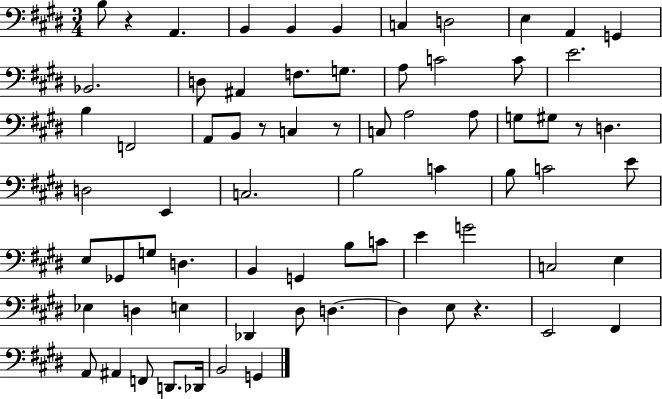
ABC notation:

X:1
T:
M:3/4
L:1/8
K:E clef=bass
B, z2 A,,3 | B,,2 B,,2 B,,2 | =C,2 =D,4 | E,2 A,,2 =G,,2 |
_B,,6 | =D, ^A,,2 =F,3/2 =G,3/2 | A, =C4 =C | E6 |
B,2 =F,,4 | A,, B,, z =C,2 z | =C, A,4 A, | =G, ^G, z =D,3 |
=D,4 E,,2 | =C,6 | B,4 =C2 | B, =C4 E |
E, _G,, =G, =D,3 | B,,2 =G,,2 B, =C | E2 =G4 | =C,4 E,2 |
_E,2 =D,2 =E,2 | _D,,2 ^D, =D,3- | =D,2 E, z3 | E,,4 F,,2 |
A,, ^A,,2 =F,, =D,,3/2 _D,,/2 | B,,4 =G,,2 |]